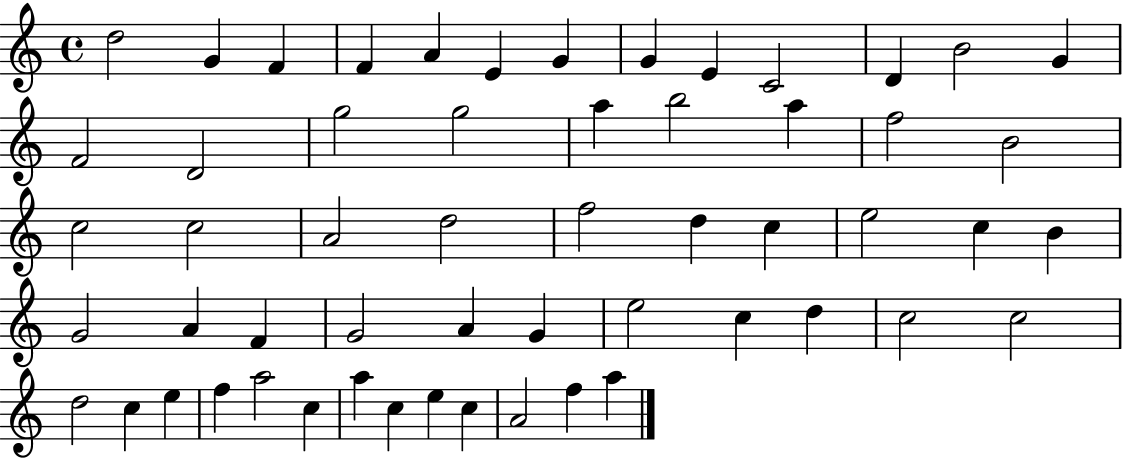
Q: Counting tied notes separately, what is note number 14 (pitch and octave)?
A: F4